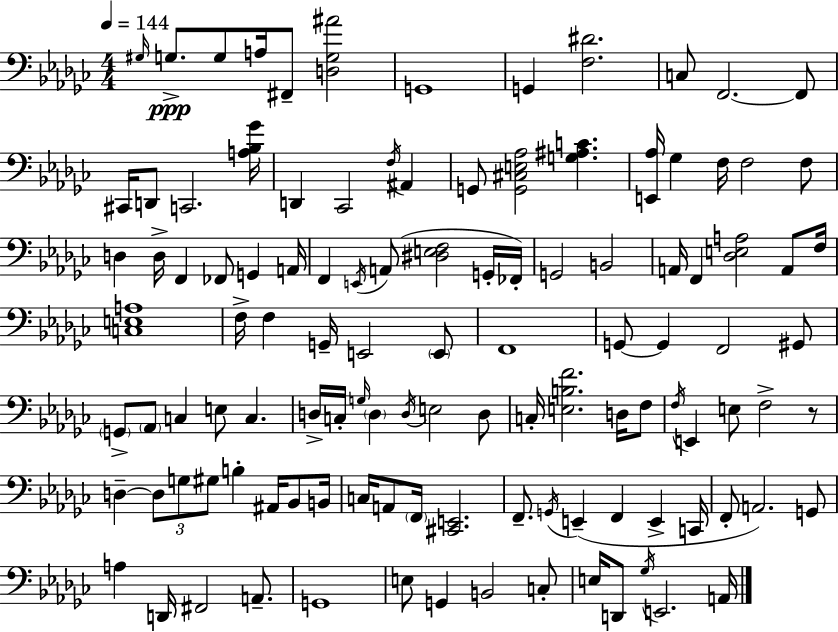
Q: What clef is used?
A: bass